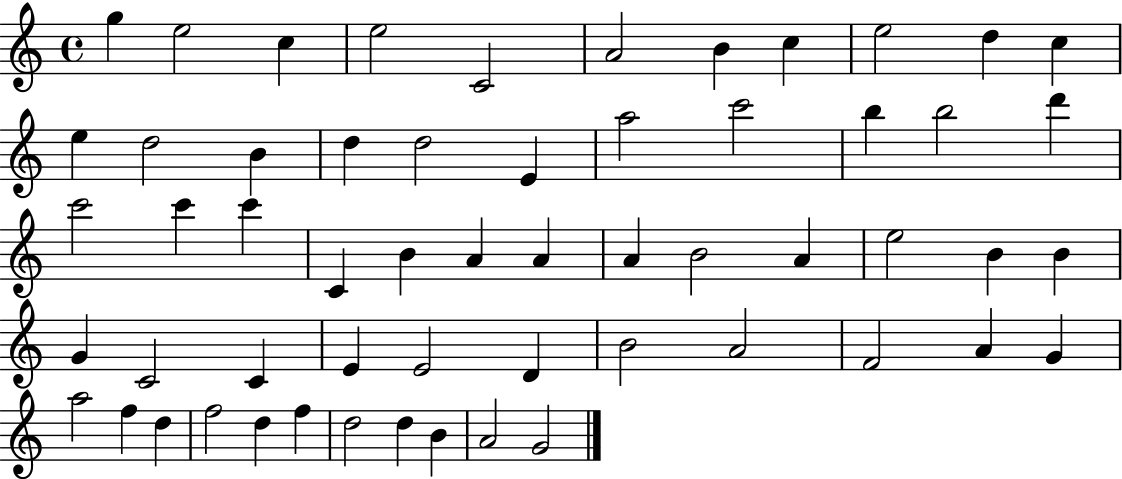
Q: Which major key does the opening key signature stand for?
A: C major